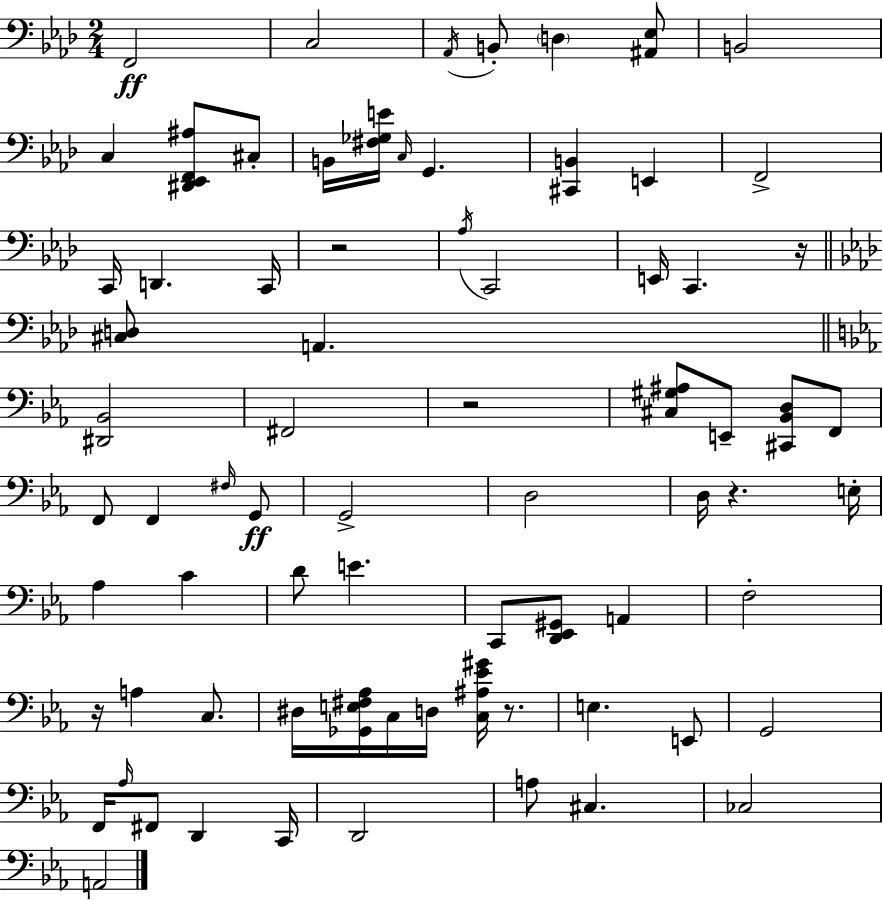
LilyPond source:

{
  \clef bass
  \numericTimeSignature
  \time 2/4
  \key aes \major
  f,2\ff | c2 | \acciaccatura { aes,16 } b,8-. \parenthesize d4 <ais, ees>8 | b,2 | \break c4 <dis, ees, f, ais>8 cis8-. | b,16 <fis ges e'>16 \grace { c16 } g,4. | <cis, b,>4 e,4 | f,2-> | \break c,16 d,4. c,16 | r2 | \acciaccatura { aes16 } c,2 | e,16 c,4. r16 | \break \bar "||" \break \key f \minor <cis d>8 a,4. | \bar "||" \break \key c \minor <dis, bes,>2 | fis,2 | r2 | <cis gis ais>8 e,8-- <cis, bes, d>8 f,8 | \break f,8 f,4 \grace { fis16 }\ff g,8 | g,2-> | d2 | d16 r4. e16-. | \break aes4 c'4 | d'8 e'4. | c,8 <d, ees, gis,>8 a,4 | f2-. | \break r16 a4 c8. | dis16 <ges, e fis aes>16 c16 d16 <c ais ees' gis'>16 r8. | e4. e,8 | g,2 | \break f,16 \grace { aes16 } fis,8 d,4 c,16 | d,2 | a8 cis4. | ces2 | \break a,2 | \bar "|."
}